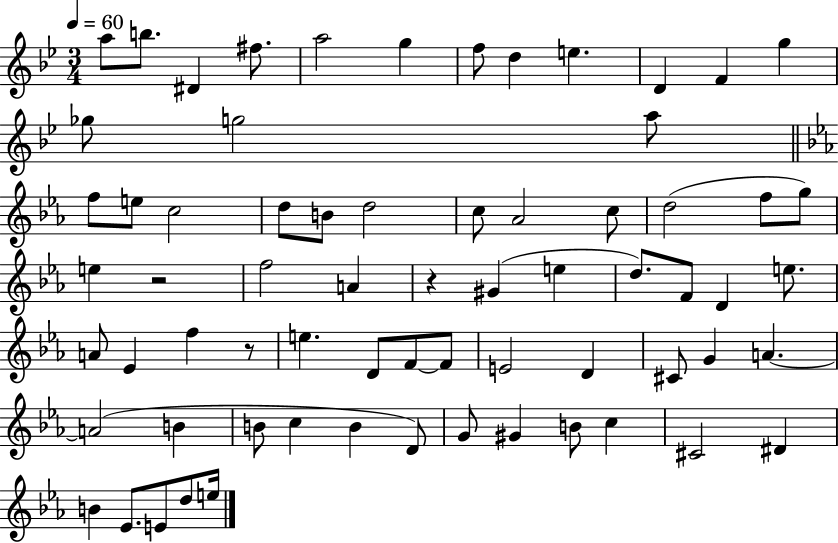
{
  \clef treble
  \numericTimeSignature
  \time 3/4
  \key bes \major
  \tempo 4 = 60
  a''8 b''8. dis'4 fis''8. | a''2 g''4 | f''8 d''4 e''4. | d'4 f'4 g''4 | \break ges''8 g''2 a''8 | \bar "||" \break \key ees \major f''8 e''8 c''2 | d''8 b'8 d''2 | c''8 aes'2 c''8 | d''2( f''8 g''8) | \break e''4 r2 | f''2 a'4 | r4 gis'4( e''4 | d''8.) f'8 d'4 e''8. | \break a'8 ees'4 f''4 r8 | e''4. d'8 f'8~ f'8 | e'2 d'4 | cis'8 g'4 a'4.~ | \break a'2( b'4 | b'8 c''4 b'4 d'8) | g'8 gis'4 b'8 c''4 | cis'2 dis'4 | \break b'4 ees'8. e'8 d''8 e''16 | \bar "|."
}